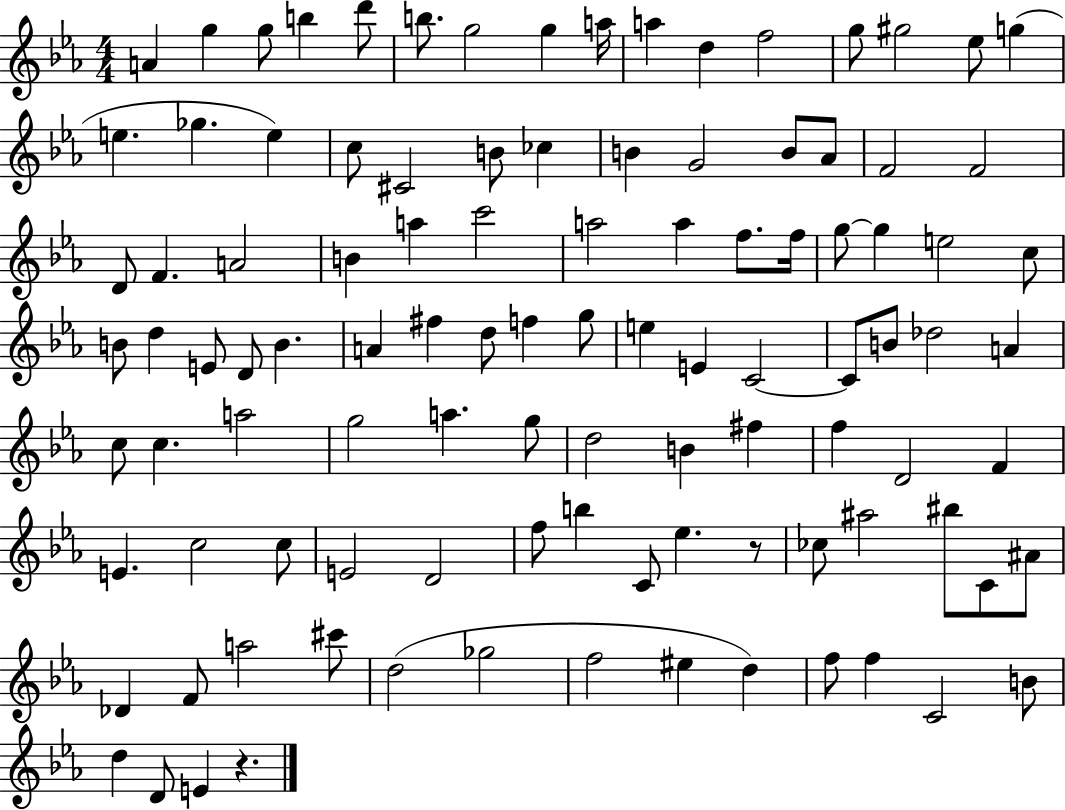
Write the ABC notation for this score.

X:1
T:
M:4/4
L:1/8
K:Eb
=A2 g2 g =b2 d' | =b3/2 g4 g2 =a/2 | =a2 d2 f4 | g ^g4 e (=g2 |
=e3 _g3 =e2) | c ^C4 =B _c2 | =B2 G4 =B A | F4 F4 |
D F3 =A4 | =B2 =a2 c'4 | =a4 =a2 f3/2 f/2 | g- g2 =e4 c |
=B d2 =E D =B3 | =A2 ^f2 d =f2 g | =e2 =E2 C4- | C =B _d4 =A2 |
c c3 =a4 | g4 =a3 g | d4 =B2 ^f2 | f2 D4 F2 |
=E3 c4 c | =E4 D4 | f =b2 C e3 z | _c ^a4 ^b =C ^A |
_D2 F =a4 ^c' | (d4 _g4 | f4 ^e2 d2) | f f2 C4 =B |
d2 D =E2 z3 |]